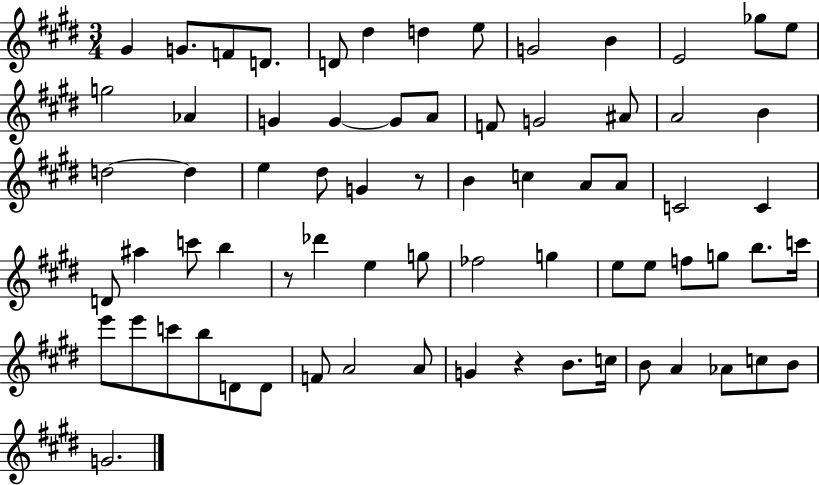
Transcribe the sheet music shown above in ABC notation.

X:1
T:
M:3/4
L:1/8
K:E
G2 =G3/2 =F =D3/2 | =D ^d2 =d2 e | =G4 B2 | E4 _g e |
=g4 _A2 | =G2 =G2- =G A | =F =G4 ^A | A4 B2 |
=d4- =d2 | e2 d =G2 z | B2 =c2 A A | =C4 =C2 |
=D ^a2 =c' b2 | z _d'2 e2 =g | _f4 =g2 | e e =f =g b3/2 =c'/2 |
e' e' =c' b =D =D | =F A4 A | =G2 z2 B3/2 =c/2 | B A2 _A =c B |
=G6 |]